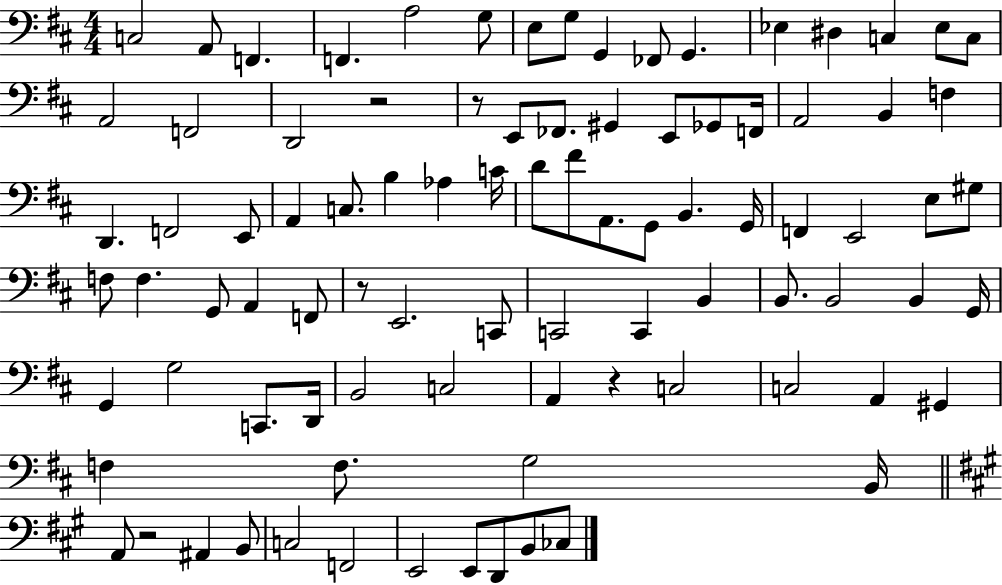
{
  \clef bass
  \numericTimeSignature
  \time 4/4
  \key d \major
  c2 a,8 f,4. | f,4. a2 g8 | e8 g8 g,4 fes,8 g,4. | ees4 dis4 c4 ees8 c8 | \break a,2 f,2 | d,2 r2 | r8 e,8 fes,8. gis,4 e,8 ges,8 f,16 | a,2 b,4 f4 | \break d,4. f,2 e,8 | a,4 c8. b4 aes4 c'16 | d'8 fis'8 a,8. g,8 b,4. g,16 | f,4 e,2 e8 gis8 | \break f8 f4. g,8 a,4 f,8 | r8 e,2. c,8 | c,2 c,4 b,4 | b,8. b,2 b,4 g,16 | \break g,4 g2 c,8. d,16 | b,2 c2 | a,4 r4 c2 | c2 a,4 gis,4 | \break f4 f8. g2 b,16 | \bar "||" \break \key a \major a,8 r2 ais,4 b,8 | c2 f,2 | e,2 e,8 d,8 b,8 ces8 | \bar "|."
}